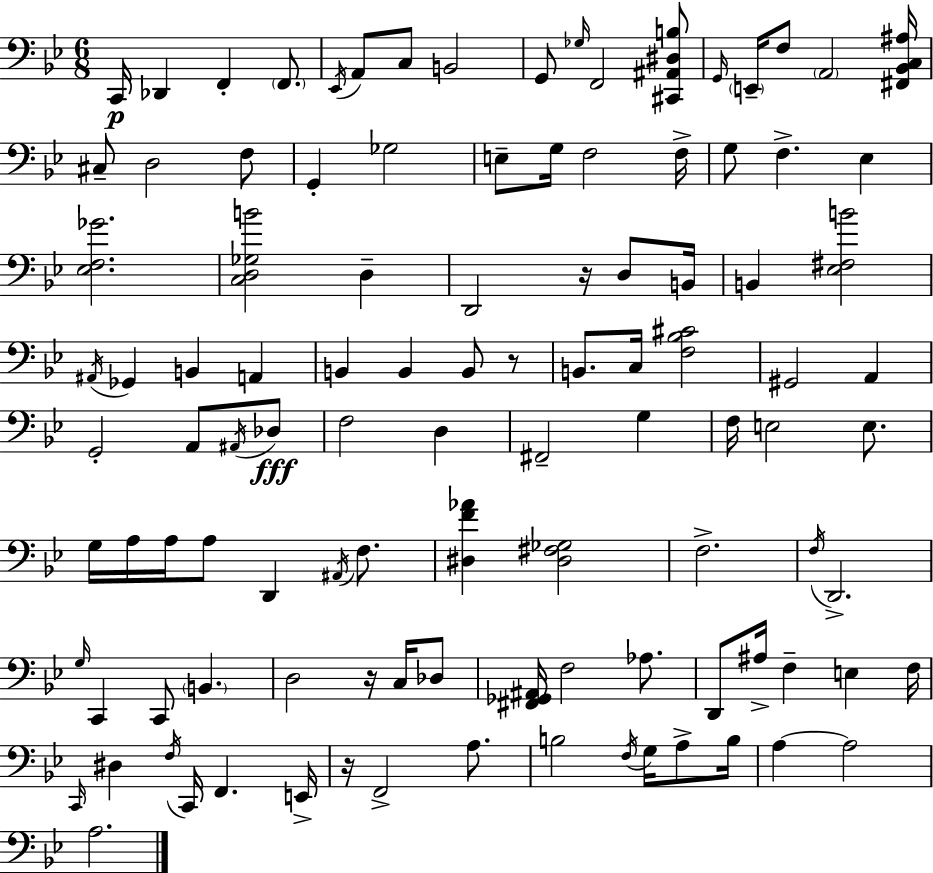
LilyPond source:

{
  \clef bass
  \numericTimeSignature
  \time 6/8
  \key bes \major
  c,16\p des,4 f,4-. \parenthesize f,8. | \acciaccatura { ees,16 } a,8 c8 b,2 | g,8 \grace { ges16 } f,2 <cis, ais, dis b>8 | \grace { g,16 } \parenthesize e,16-- f8 \parenthesize a,2 <fis, bes, c ais>16 | \break cis8-- d2 f8 | g,4-. ges2 | e8-- g16 f2 f16-> | g8 f4.-> ees4 | \break <ees f ges'>2. | <c d ges b'>2 d4-- | d,2 r16 d8 b,16 | b,4 <ees fis b'>2 | \break \acciaccatura { ais,16 } ges,4 b,4 a,4 | b,4 b,4 b,8 r8 | b,8. c16 <f bes cis'>2 | gis,2 a,4 | \break g,2-. a,8 \acciaccatura { ais,16 }\fff des8 | f2 d4 | fis,2-- g4 | f16 e2 e8. | \break g16 a16 a16 a8 d,4 \acciaccatura { ais,16 } f8. | <dis f' aes'>4 <dis fis ges>2 | f2.-> | \acciaccatura { f16 } d,2.-> | \break \grace { g16 } c,4 c,8 \parenthesize b,4. | d2 r16 c16 des8 | <fis, ges, ais,>16 f2 aes8. | d,8 ais16-> f4-- e4 f16 | \break \grace { c,16 } dis4 \acciaccatura { f16 } c,16 f,4. e,16-> | r16 f,2-> a8. | b2 \acciaccatura { f16 } g16 a8-> b16 | a4~ a2 | \break a2. | \bar "|."
}